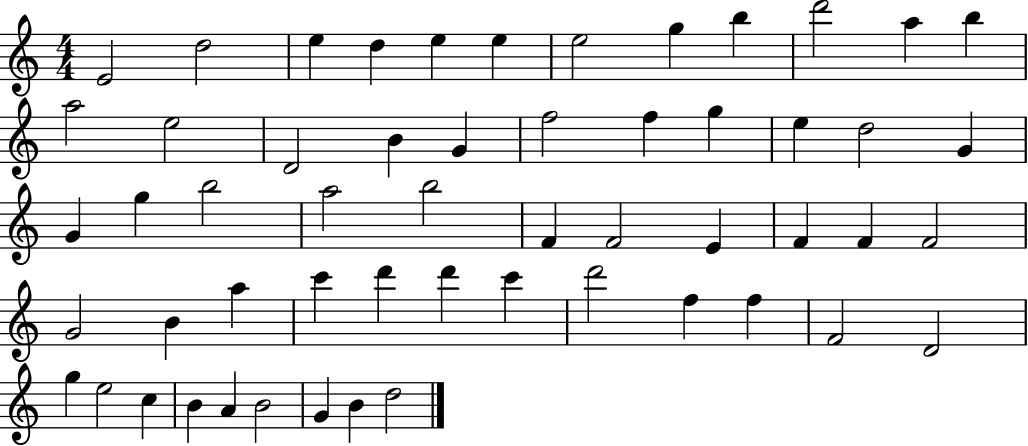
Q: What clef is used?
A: treble